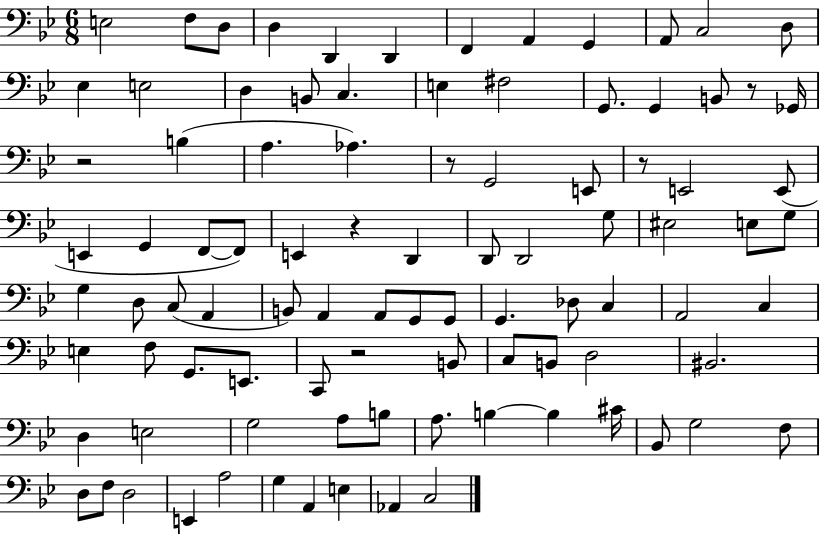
E3/h F3/e D3/e D3/q D2/q D2/q F2/q A2/q G2/q A2/e C3/h D3/e Eb3/q E3/h D3/q B2/e C3/q. E3/q F#3/h G2/e. G2/q B2/e R/e Gb2/s R/h B3/q A3/q. Ab3/q. R/e G2/h E2/e R/e E2/h E2/e E2/q G2/q F2/e F2/e E2/q R/q D2/q D2/e D2/h G3/e E#3/h E3/e G3/e G3/q D3/e C3/e A2/q B2/e A2/q A2/e G2/e G2/e G2/q. Db3/e C3/q A2/h C3/q E3/q F3/e G2/e. E2/e. C2/e R/h B2/e C3/e B2/e D3/h B#2/h. D3/q E3/h G3/h A3/e B3/e A3/e. B3/q B3/q C#4/s Bb2/e G3/h F3/e D3/e F3/e D3/h E2/q A3/h G3/q A2/q E3/q Ab2/q C3/h